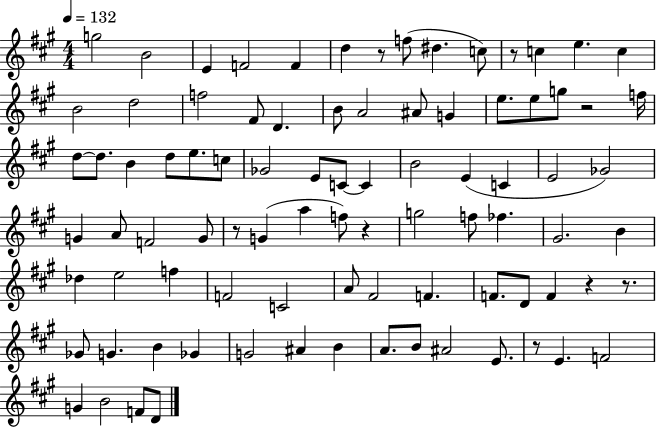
{
  \clef treble
  \numericTimeSignature
  \time 4/4
  \key a \major
  \tempo 4 = 132
  g''2 b'2 | e'4 f'2 f'4 | d''4 r8 f''8( dis''4. c''8) | r8 c''4 e''4. c''4 | \break b'2 d''2 | f''2 fis'8 d'4. | b'8 a'2 ais'8 g'4 | e''8. e''8 g''8 r2 f''16 | \break d''8~ d''8. b'4 d''8 e''8. c''8 | ges'2 e'8 c'8~ c'4 | b'2 e'4( c'4 | e'2 ges'2) | \break g'4 a'8 f'2 g'8 | r8 g'4( a''4 f''8) r4 | g''2 f''8 fes''4. | gis'2. b'4 | \break des''4 e''2 f''4 | f'2 c'2 | a'8 fis'2 f'4. | f'8. d'8 f'4 r4 r8. | \break ges'8 g'4. b'4 ges'4 | g'2 ais'4 b'4 | a'8. b'8 ais'2 e'8. | r8 e'4. f'2 | \break g'4 b'2 f'8 d'8 | \bar "|."
}